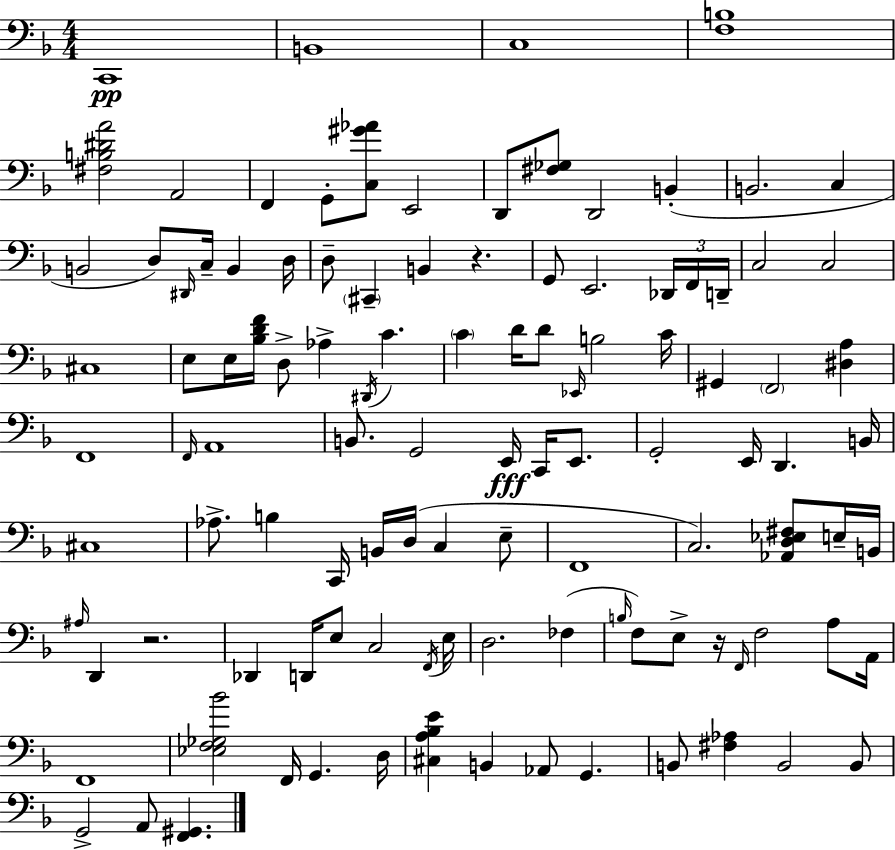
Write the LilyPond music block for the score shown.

{
  \clef bass
  \numericTimeSignature
  \time 4/4
  \key d \minor
  c,1\pp | b,1 | c1 | <f b>1 | \break <fis b dis' a'>2 a,2 | f,4 g,8-. <c gis' aes'>8 e,2 | d,8 <fis ges>8 d,2 b,4-.( | b,2. c4 | \break b,2 d8) \grace { dis,16 } c16-- b,4 d16 | d8-- \parenthesize cis,4-- b,4 r4. | g,8 e,2. \tuplet 3/2 { des,16 f,16 d,16-- } | c2 c2 | \break cis1 | e8 e16 <bes d' f'>16 d8-> aes4-> \acciaccatura { dis,16 } c'4. | \parenthesize c'4 d'16 d'8 \grace { ees,16 } b2 c'16 | gis,4 \parenthesize f,2 <dis a>4 | \break f,1 | \grace { f,16 } a,1 | b,8. g,2 e,16\fff c,16 e,8. | g,2-. e,16 d,4. b,16 | \break cis1 | aes8.-> b4 c,16 b,16 d16( c4 e8-- | f,1 | c2.) <aes, d ees fis>8 e16-- b,16 | \break \grace { ais16 } d,4 r2. | des,4 d,16 e8 c2 \acciaccatura { f,16 } e16 | d2. fes4( | \grace { b16 } f8) e8-> r16 \grace { f,16 } f2 a8 a,16 | \break f,1 | <ees f ges bes'>2 f,16 g,4. d16 | <cis a bes e'>4 b,4 aes,8 g,4. | b,8 <fis aes>4 b,2 b,8 | \break g,2-> a,8 <f, gis,>4. | \bar "|."
}